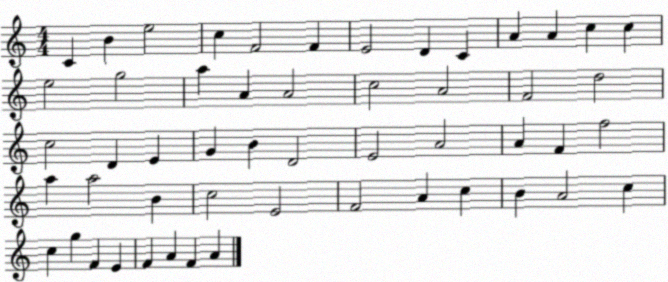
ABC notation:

X:1
T:
M:4/4
L:1/8
K:C
C2 B2 e4 | c2 F4 F2 | E4 D2 C2 | A2 A2 c2 c2 |
e4 g4 | a2 A2 A4 | c4 A4 | F4 d4 |
c4 D2 E2 | G2 B2 D4 | E4 A4 | A2 F2 f4 |
a2 a4 B2 | c4 E4 | F4 A2 c2 | B2 A4 c2 |
c2 g2 F2 E2 | F2 A2 F2 A2 |]